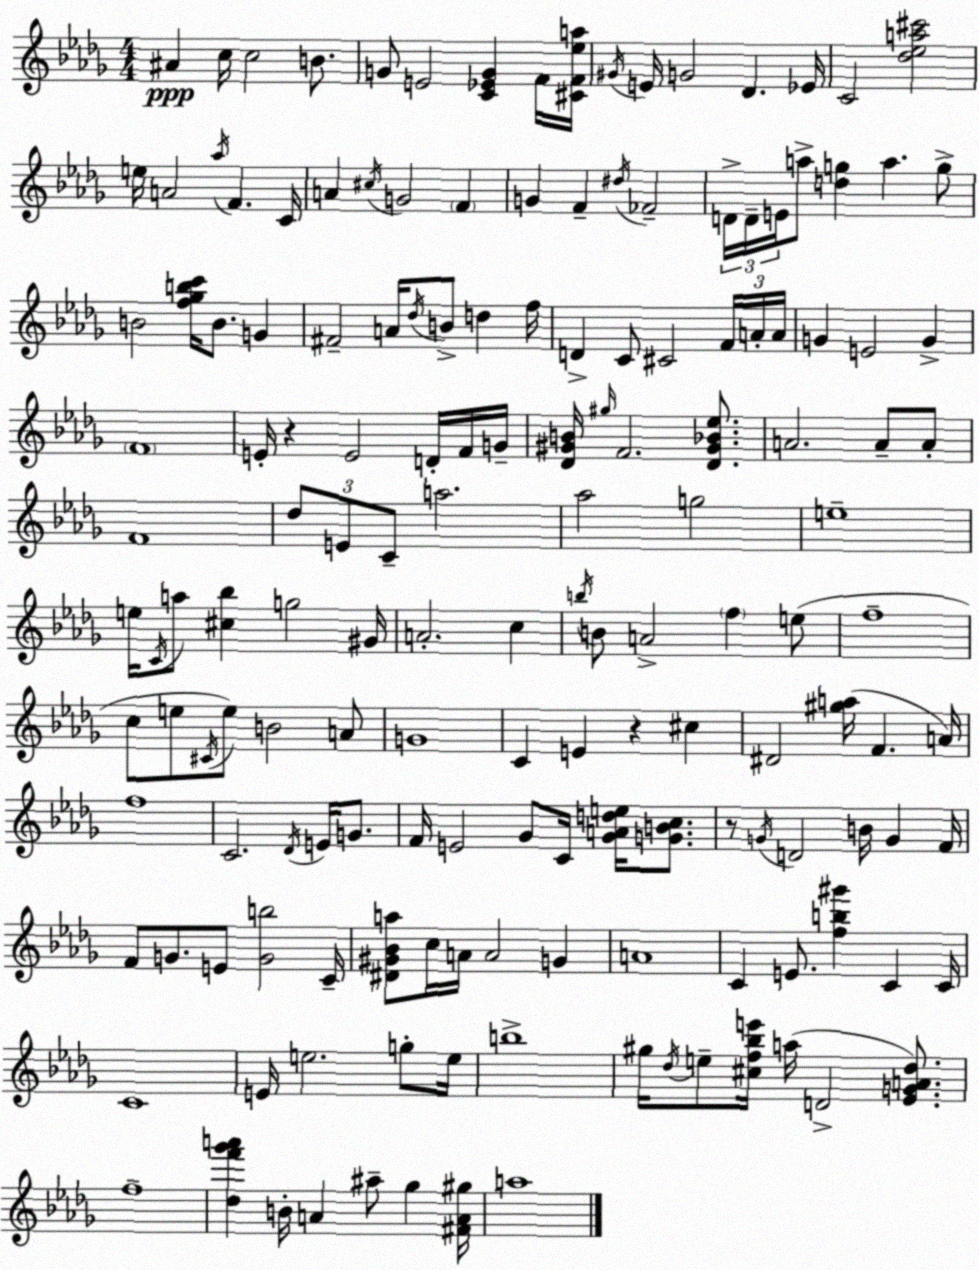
X:1
T:
M:4/4
L:1/8
K:Bbm
!ppp!^A2 c/2 c4 =B3/2 | =G =E4 [C_E=G]2 F/2 [^CF_e=a]/2 | {/^G/2} =E/2 =G4 D3 _E/2 | C4 [de=a^c']4 |
=e/2 =A4 {/_a/2} F3 C/2 | =A2 {/^c/2} =G4 F2 | =G2 !tenuto!F2 {/^d/2} !tenuto!_F4 | (3!accent!=D/2 !tenuto!=D/2 =E/2 !accent!=a [=d=g]2 =a3 !accent!=g |
=B4 [fg=bc']/2 =B3/2 =G2 | !tenuto!^F4 =A/2 {/d/2} !accent!=B =d2 =f/2 | !accent!=D2 C ^C4 (3F/2 .=A/2 =A/2 | =G2 =E4 !accent!=G2 |
F8 | .=E/2 z2 =E4 .=D/2 F/2 !tenuto!=G/2 | [D^G=B]/2 {^g/2} F6 [D^G_Be]3/2 | =A6 !tenuto!=A .=A |
F8 | (3d =E !tenuto!C =a6 | a4 =g4 | !tenuto!=e8 |
=e/2 {/C/2} =a [^cb]2 =g4 ^G/2 | .=A6 c2 | {/=b/2} =B !accent!=A4 f2 (=e | !tenuto!f8 |
c =e {/^C/2} =e) =B4 =A | =G8 | C2 =E2 z2 ^c2 | ^D4 ([^g=a]/2 F3 =A/2) |
f8 | C6 {/D/2} =E/2 =G3/2 | F/2 =E4 G C/2 [G=A=d=e]/2 [=G=Bc]3/2 | z {/=G/2} =D4 =B/2 =G2 F/2 |
F =G3/2 =E [=G=b]4 !tenuto!C/2 | [^D^GB=a] c/2 =A/2 =A4 =G2 | =A8 | C2 =E3/2 [f=b^g']2 C2 C/2 |
C8 | =E/2 =e6 .=g =e/2 | !accent!=b8 | ^g/2 {/d/2} !tenuto!=e [^cfb=e']/2 (=a/2 !accent!=D4 [_E=G=A_d]3/2) |
!tenuto!f8 | [df'g'=a']2 .=B/2 =A2 !tenuto!^a g2 [^F=A^g]/2 | =a8 |]